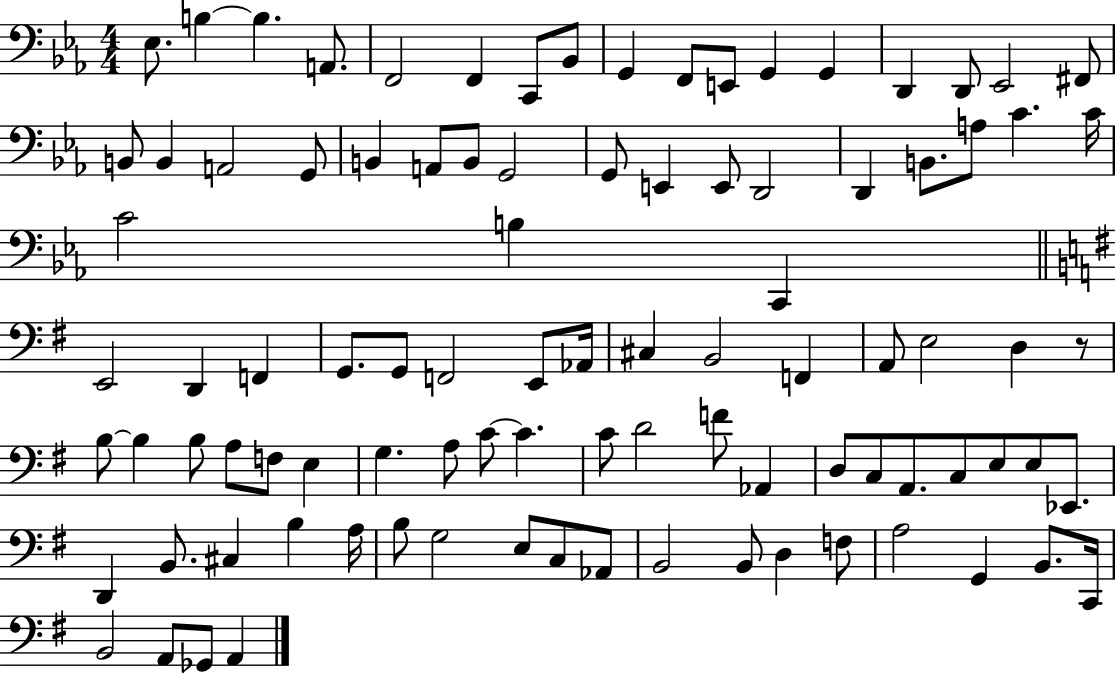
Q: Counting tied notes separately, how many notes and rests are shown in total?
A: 95